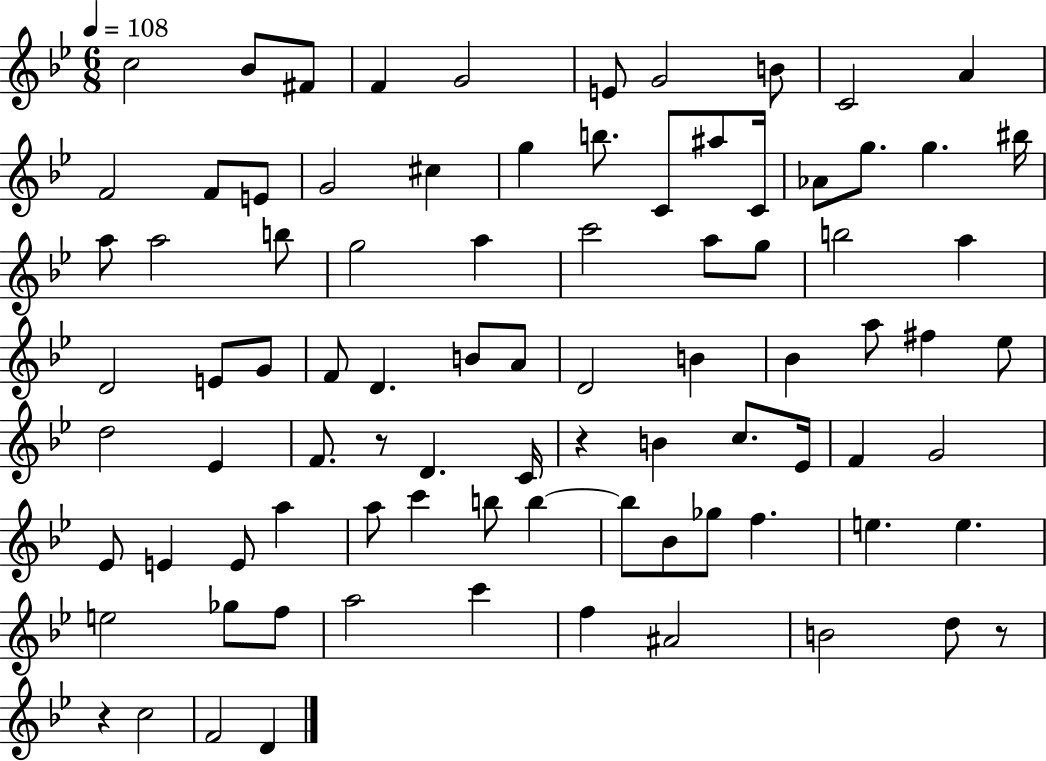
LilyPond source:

{
  \clef treble
  \numericTimeSignature
  \time 6/8
  \key bes \major
  \tempo 4 = 108
  c''2 bes'8 fis'8 | f'4 g'2 | e'8 g'2 b'8 | c'2 a'4 | \break f'2 f'8 e'8 | g'2 cis''4 | g''4 b''8. c'8 ais''8 c'16 | aes'8 g''8. g''4. bis''16 | \break a''8 a''2 b''8 | g''2 a''4 | c'''2 a''8 g''8 | b''2 a''4 | \break d'2 e'8 g'8 | f'8 d'4. b'8 a'8 | d'2 b'4 | bes'4 a''8 fis''4 ees''8 | \break d''2 ees'4 | f'8. r8 d'4. c'16 | r4 b'4 c''8. ees'16 | f'4 g'2 | \break ees'8 e'4 e'8 a''4 | a''8 c'''4 b''8 b''4~ | b''8 bes'8 ges''8 f''4. | e''4. e''4. | \break e''2 ges''8 f''8 | a''2 c'''4 | f''4 ais'2 | b'2 d''8 r8 | \break r4 c''2 | f'2 d'4 | \bar "|."
}